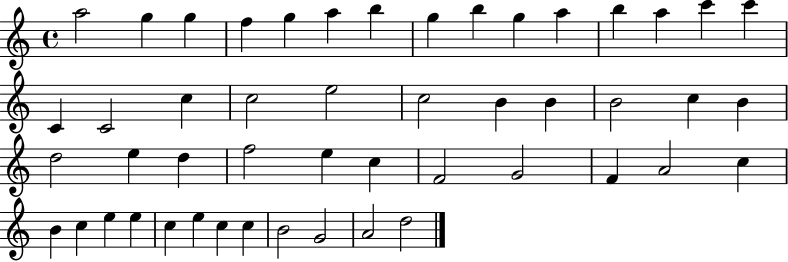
{
  \clef treble
  \time 4/4
  \defaultTimeSignature
  \key c \major
  a''2 g''4 g''4 | f''4 g''4 a''4 b''4 | g''4 b''4 g''4 a''4 | b''4 a''4 c'''4 c'''4 | \break c'4 c'2 c''4 | c''2 e''2 | c''2 b'4 b'4 | b'2 c''4 b'4 | \break d''2 e''4 d''4 | f''2 e''4 c''4 | f'2 g'2 | f'4 a'2 c''4 | \break b'4 c''4 e''4 e''4 | c''4 e''4 c''4 c''4 | b'2 g'2 | a'2 d''2 | \break \bar "|."
}